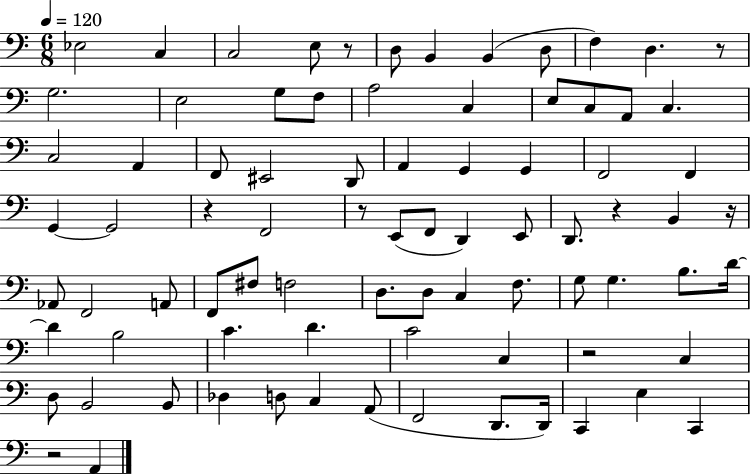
Eb3/h C3/q C3/h E3/e R/e D3/e B2/q B2/q D3/e F3/q D3/q. R/e G3/h. E3/h G3/e F3/e A3/h C3/q E3/e C3/e A2/e C3/q. C3/h A2/q F2/e E#2/h D2/e A2/q G2/q G2/q F2/h F2/q G2/q G2/h R/q F2/h R/e E2/e F2/e D2/q E2/e D2/e. R/q B2/q R/s Ab2/e F2/h A2/e F2/e F#3/e F3/h D3/e. D3/e C3/q F3/e. G3/e G3/q. B3/e. D4/s D4/q B3/h C4/q. D4/q. C4/h C3/q R/h C3/q D3/e B2/h B2/e Db3/q D3/e C3/q A2/e F2/h D2/e. D2/s C2/q E3/q C2/q R/h A2/q